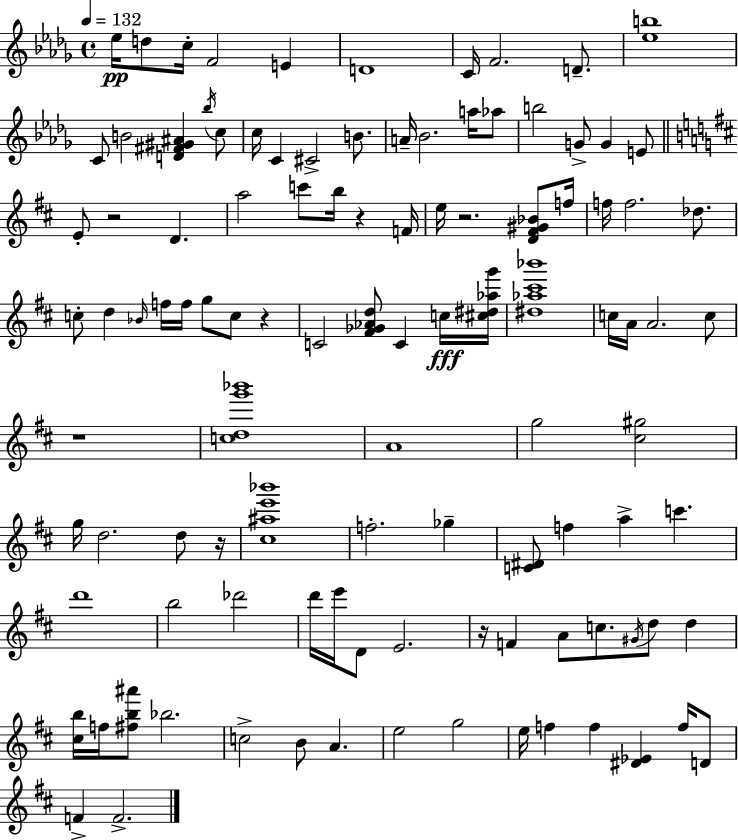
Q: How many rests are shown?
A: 7